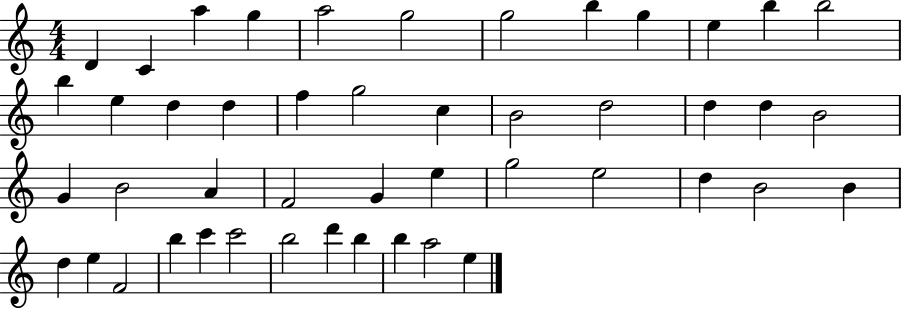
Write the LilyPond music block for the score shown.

{
  \clef treble
  \numericTimeSignature
  \time 4/4
  \key c \major
  d'4 c'4 a''4 g''4 | a''2 g''2 | g''2 b''4 g''4 | e''4 b''4 b''2 | \break b''4 e''4 d''4 d''4 | f''4 g''2 c''4 | b'2 d''2 | d''4 d''4 b'2 | \break g'4 b'2 a'4 | f'2 g'4 e''4 | g''2 e''2 | d''4 b'2 b'4 | \break d''4 e''4 f'2 | b''4 c'''4 c'''2 | b''2 d'''4 b''4 | b''4 a''2 e''4 | \break \bar "|."
}